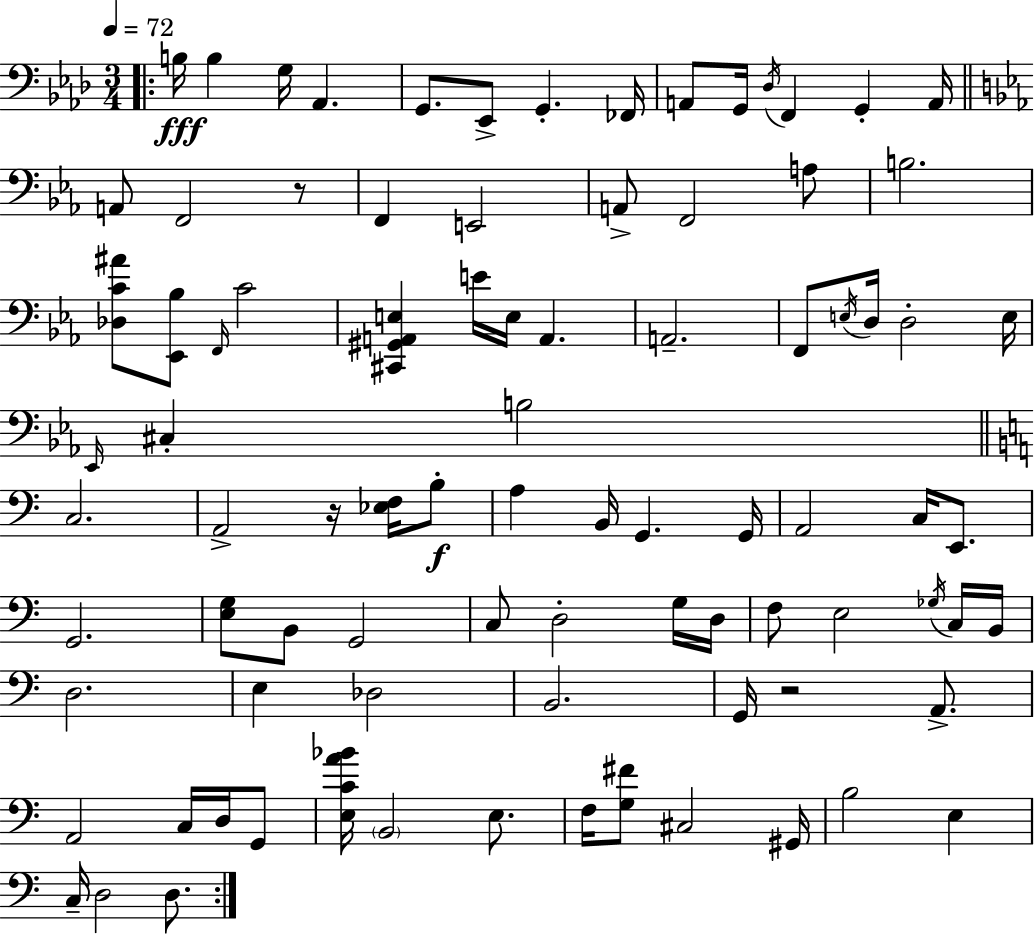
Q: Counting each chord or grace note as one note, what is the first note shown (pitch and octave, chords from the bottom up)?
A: B3